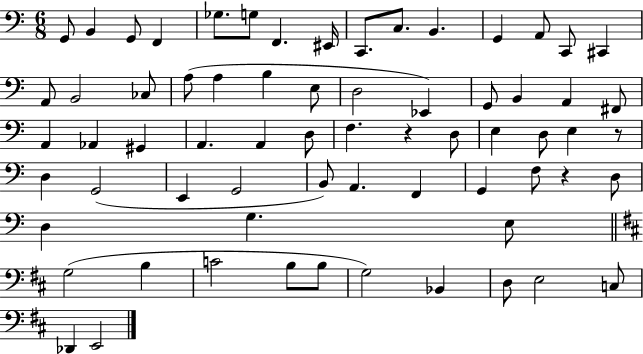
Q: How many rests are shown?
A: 3